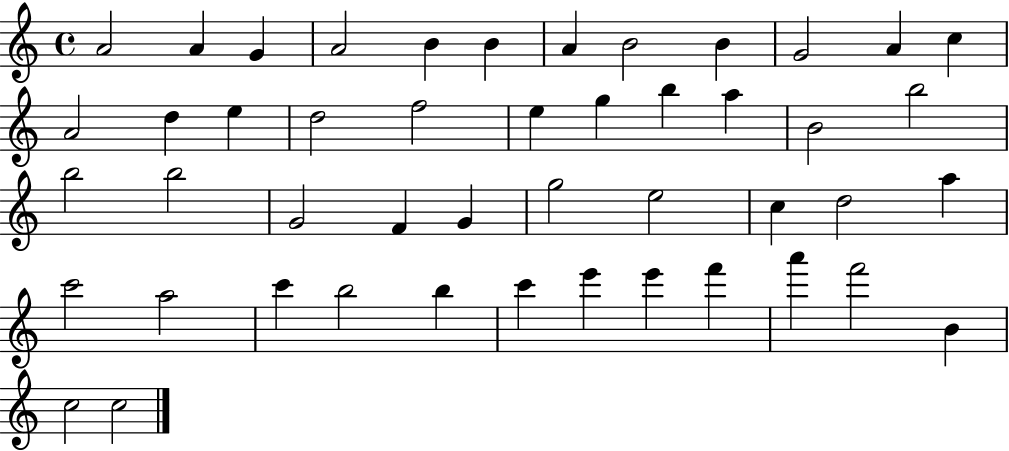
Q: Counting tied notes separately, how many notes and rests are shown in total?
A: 47